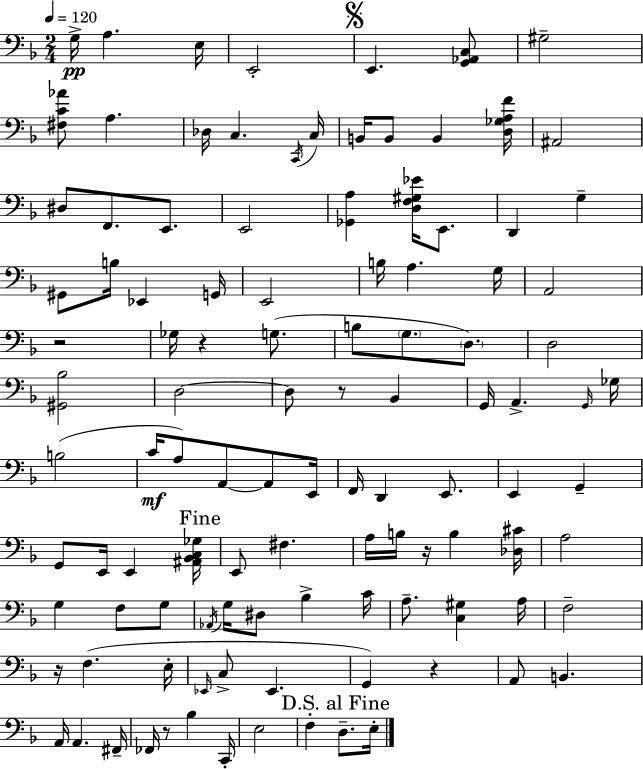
G3/s A3/q. E3/s E2/h E2/q. [G2,Ab2,C3]/e G#3/h [F#3,C4,Ab4]/e A3/q. Db3/s C3/q. {C2/s} C3/s B2/s B2/e B2/q [D3,Gb3,A3,F4]/s A#2/h D#3/e F2/e. E2/e. E2/h [Gb2,A3]/q [D3,F3,G#3,Eb4]/s E2/e. D2/q G3/q G#2/e B3/s Eb2/q G2/s E2/h B3/s A3/q. G3/s A2/h R/h Gb3/s R/q G3/e. B3/e G3/e. D3/e. D3/h [G#2,Bb3]/h D3/h D3/e R/e Bb2/q G2/s A2/q. {G2/s} Gb3/s B3/h C4/s A3/e A2/e A2/e E2/s F2/s D2/q E2/e. E2/q G2/q G2/e E2/s E2/q [A#2,Bb2,C3,Gb3]/s E2/e F#3/q. A3/s B3/s R/s B3/q [Db3,C#4]/s A3/h G3/q F3/e G3/e {Ab2/s} G3/s D#3/e Bb3/q C4/s A3/e. [C3,G#3]/q A3/s F3/h R/s F3/q. E3/s {Eb2/s} C3/e Eb2/q. G2/q R/q A2/e B2/q. A2/s A2/q. F#2/s Fb2/s R/e Bb3/q C2/s E3/h F3/q D3/e. E3/s